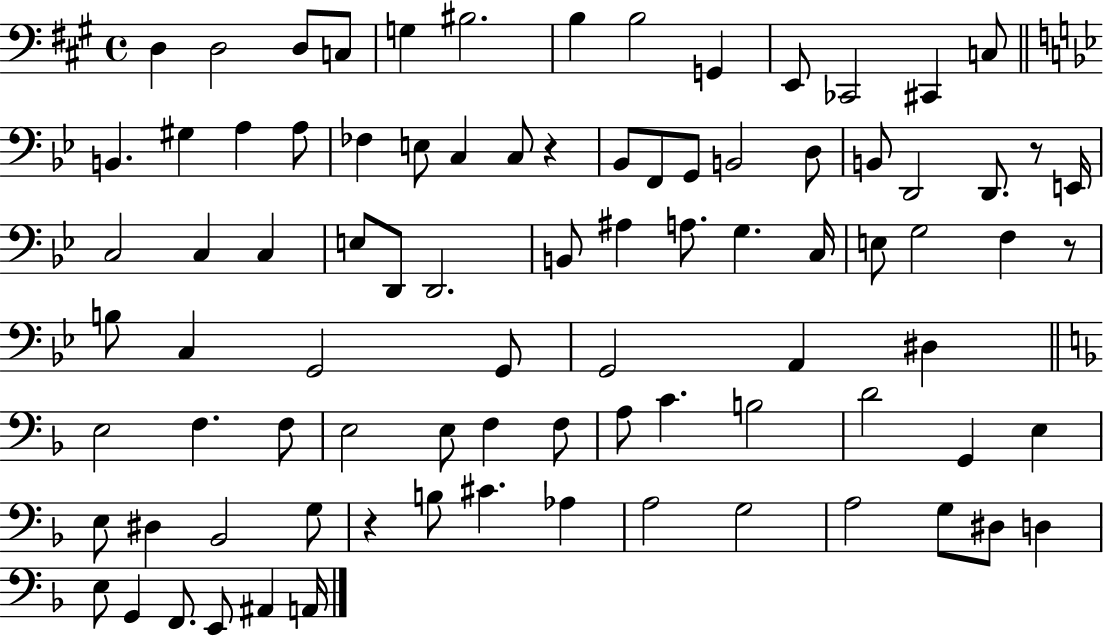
{
  \clef bass
  \time 4/4
  \defaultTimeSignature
  \key a \major
  d4 d2 d8 c8 | g4 bis2. | b4 b2 g,4 | e,8 ces,2 cis,4 c8 | \break \bar "||" \break \key bes \major b,4. gis4 a4 a8 | fes4 e8 c4 c8 r4 | bes,8 f,8 g,8 b,2 d8 | b,8 d,2 d,8. r8 e,16 | \break c2 c4 c4 | e8 d,8 d,2. | b,8 ais4 a8. g4. c16 | e8 g2 f4 r8 | \break b8 c4 g,2 g,8 | g,2 a,4 dis4 | \bar "||" \break \key f \major e2 f4. f8 | e2 e8 f4 f8 | a8 c'4. b2 | d'2 g,4 e4 | \break e8 dis4 bes,2 g8 | r4 b8 cis'4. aes4 | a2 g2 | a2 g8 dis8 d4 | \break e8 g,4 f,8. e,8 ais,4 a,16 | \bar "|."
}